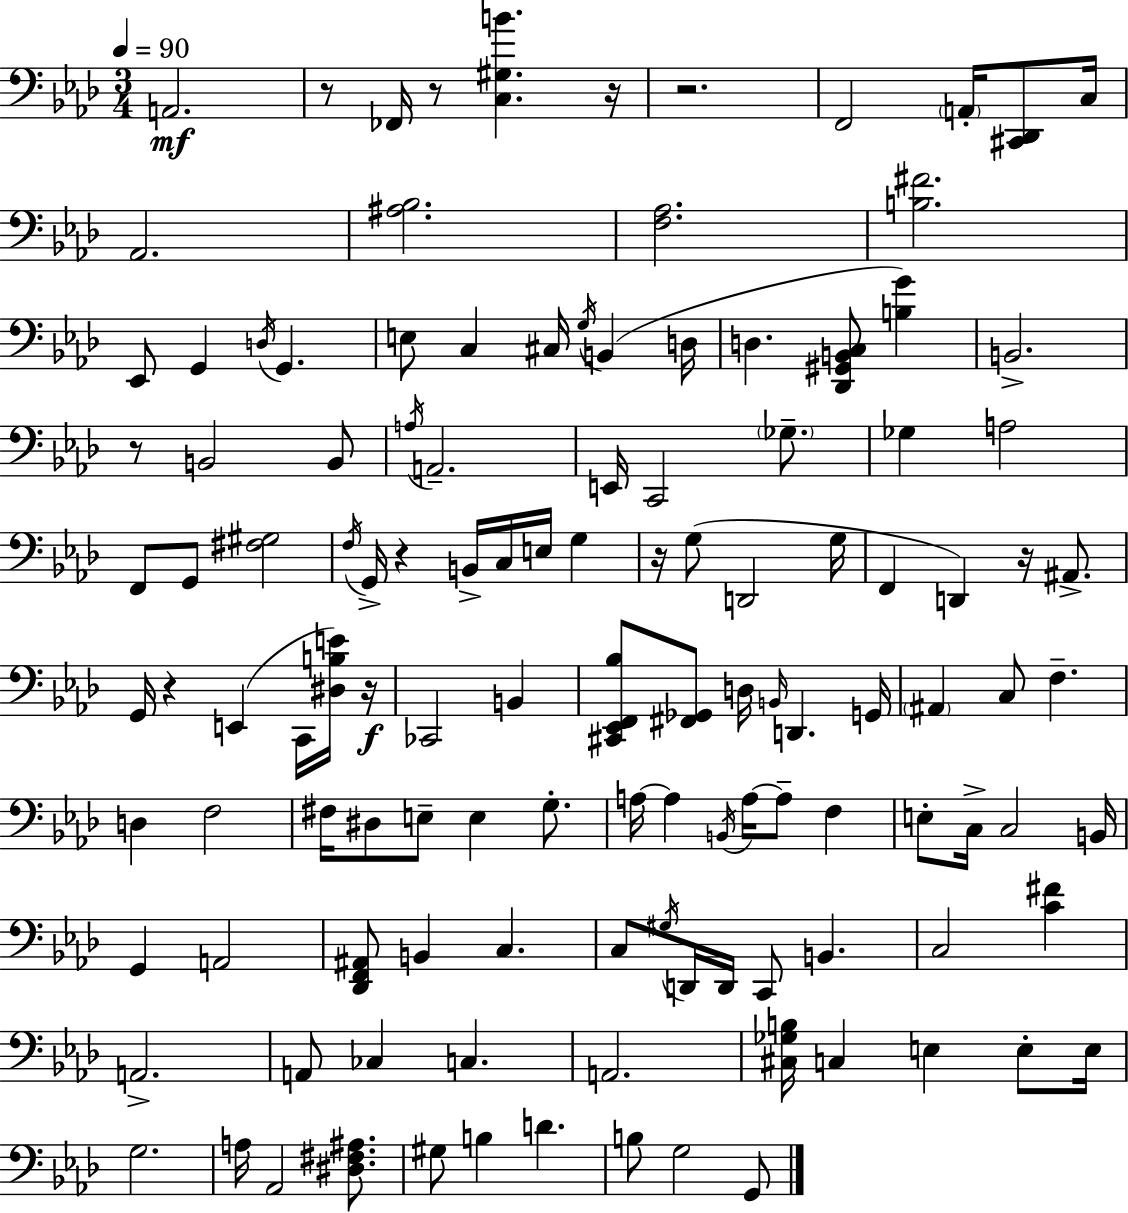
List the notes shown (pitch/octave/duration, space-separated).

A2/h. R/e Fb2/s R/e [C3,G#3,B4]/q. R/s R/h. F2/h A2/s [C#2,Db2]/e C3/s Ab2/h. [A#3,Bb3]/h. [F3,Ab3]/h. [B3,F#4]/h. Eb2/e G2/q {D3/s} G2/q. E3/e C3/q C#3/s {G3/s} B2/q D3/s D3/q. [Db2,G#2,B2,C3]/e [B3,G4]/q B2/h. R/e B2/h B2/e {A3/s} A2/h. E2/s C2/h Gb3/e. Gb3/q A3/h F2/e G2/e [F#3,G#3]/h {F3/s} G2/s R/q B2/s C3/s E3/s G3/q R/s G3/e D2/h G3/s F2/q D2/q R/s A#2/e. G2/s R/q E2/q C2/s [D#3,B3,E4]/s R/s Cb2/h B2/q [C#2,Eb2,F2,Bb3]/e [F#2,Gb2]/e D3/s {B2/s} D2/q. G2/s A#2/q C3/e F3/q. D3/q F3/h F#3/s D#3/e E3/e E3/q G3/e. A3/s A3/q {B2/s} A3/s A3/e F3/q E3/e C3/s C3/h B2/s G2/q A2/h [Db2,F2,A#2]/e B2/q C3/q. C3/e {G#3/s} D2/s D2/s C2/e B2/q. C3/h [C4,F#4]/q A2/h. A2/e Cb3/q C3/q. A2/h. [C#3,Gb3,B3]/s C3/q E3/q E3/e E3/s G3/h. A3/s Ab2/h [D#3,F#3,A#3]/e. G#3/e B3/q D4/q. B3/e G3/h G2/e